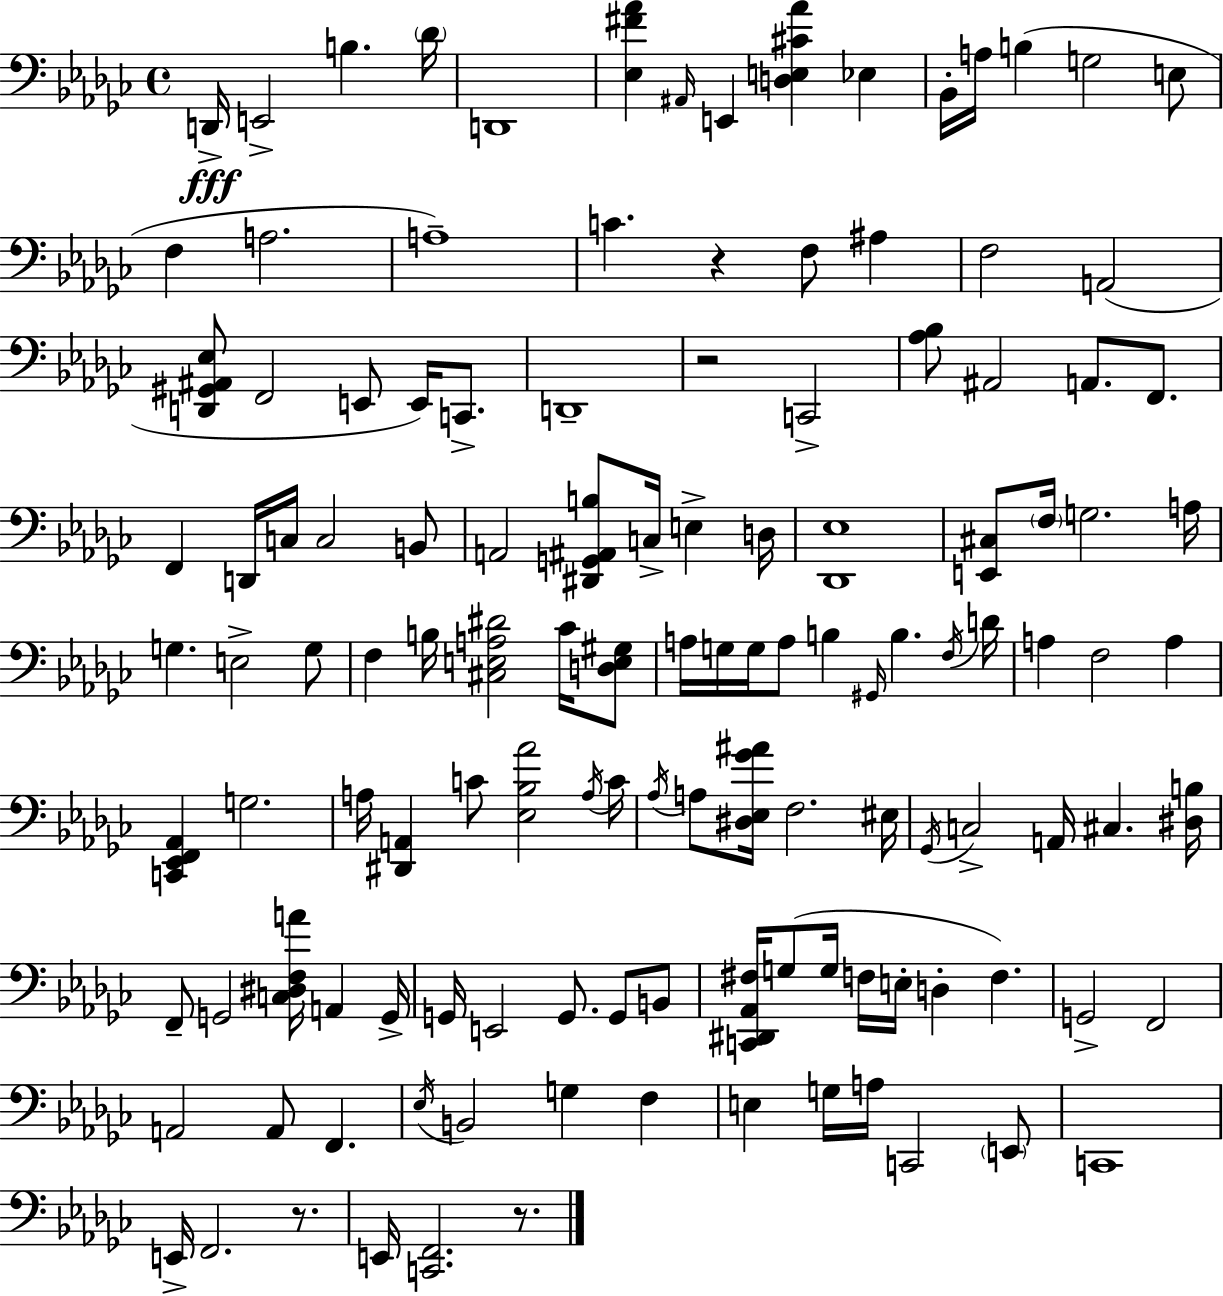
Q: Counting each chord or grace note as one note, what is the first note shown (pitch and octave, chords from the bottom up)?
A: D2